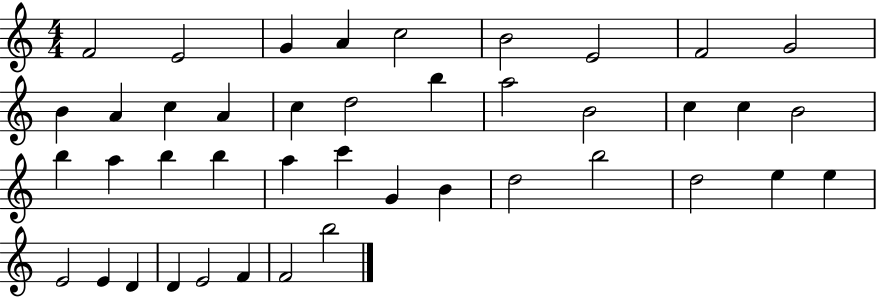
X:1
T:
M:4/4
L:1/8
K:C
F4 E4 | G2 A2 c4 | B4 E4 | F4 G4 |
B2 A2 c2 A2 | c2 d4 b2 | a4 B4 | c2 c2 B4 |
b2 a2 b2 b2 | a2 c'2 G2 B2 | d4 b4 | d4 e2 e2 |
E4 E2 D2 | D2 E4 F2 | F4 b4 |]